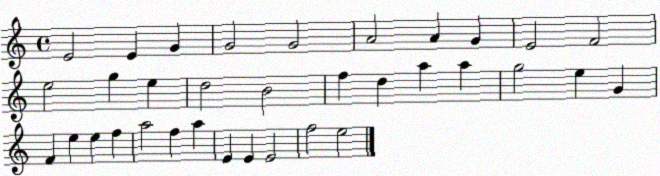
X:1
T:
M:C
L:1/8
K:C
E4 E2 G2 | G4 G4 | A4 A2 G2 | E4 F4 |
e4 g2 e2 | d4 B4 | f2 d2 a2 a2 | g4 e2 G2 |
F2 e2 e2 f2 | a4 f2 a2 | E2 E2 E4 | f4 e4 |]